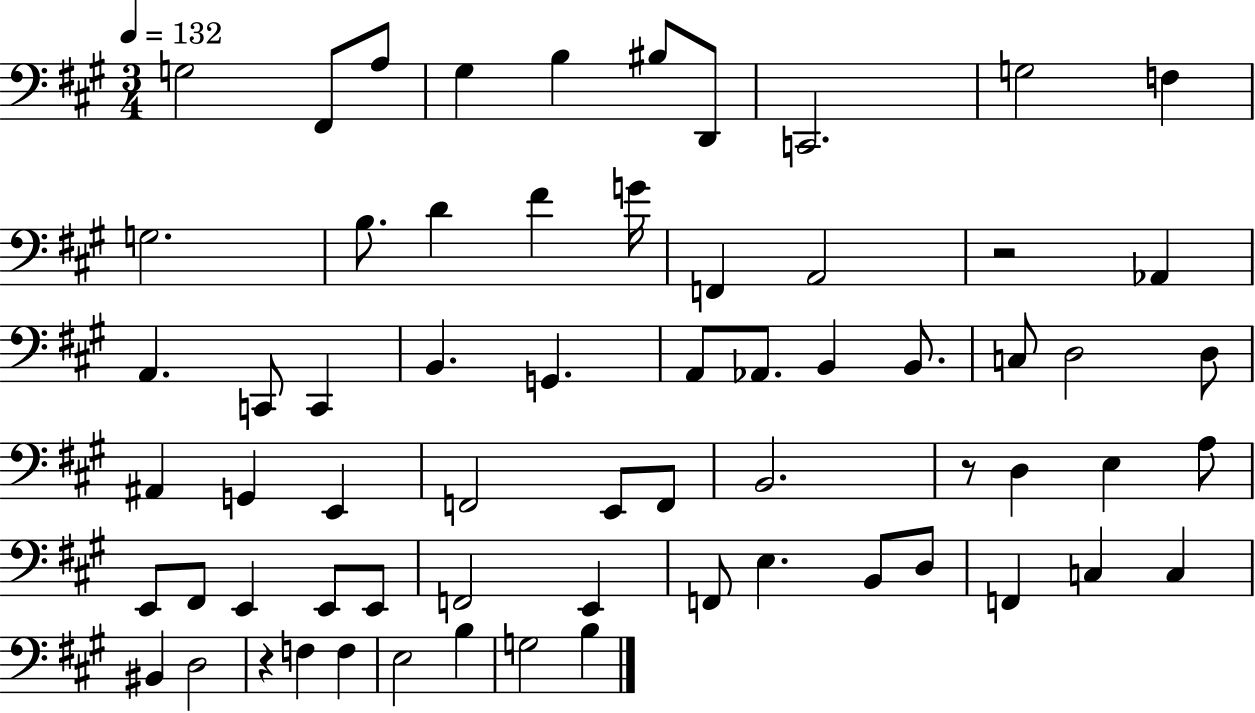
{
  \clef bass
  \numericTimeSignature
  \time 3/4
  \key a \major
  \tempo 4 = 132
  g2 fis,8 a8 | gis4 b4 bis8 d,8 | c,2. | g2 f4 | \break g2. | b8. d'4 fis'4 g'16 | f,4 a,2 | r2 aes,4 | \break a,4. c,8 c,4 | b,4. g,4. | a,8 aes,8. b,4 b,8. | c8 d2 d8 | \break ais,4 g,4 e,4 | f,2 e,8 f,8 | b,2. | r8 d4 e4 a8 | \break e,8 fis,8 e,4 e,8 e,8 | f,2 e,4 | f,8 e4. b,8 d8 | f,4 c4 c4 | \break bis,4 d2 | r4 f4 f4 | e2 b4 | g2 b4 | \break \bar "|."
}